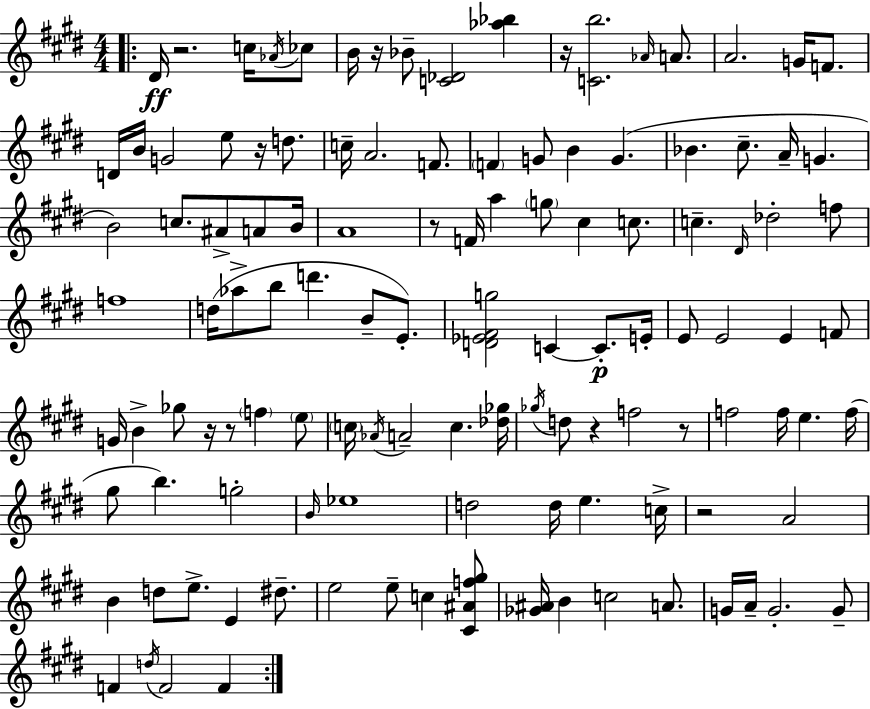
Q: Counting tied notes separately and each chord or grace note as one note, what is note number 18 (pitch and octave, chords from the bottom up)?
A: E5